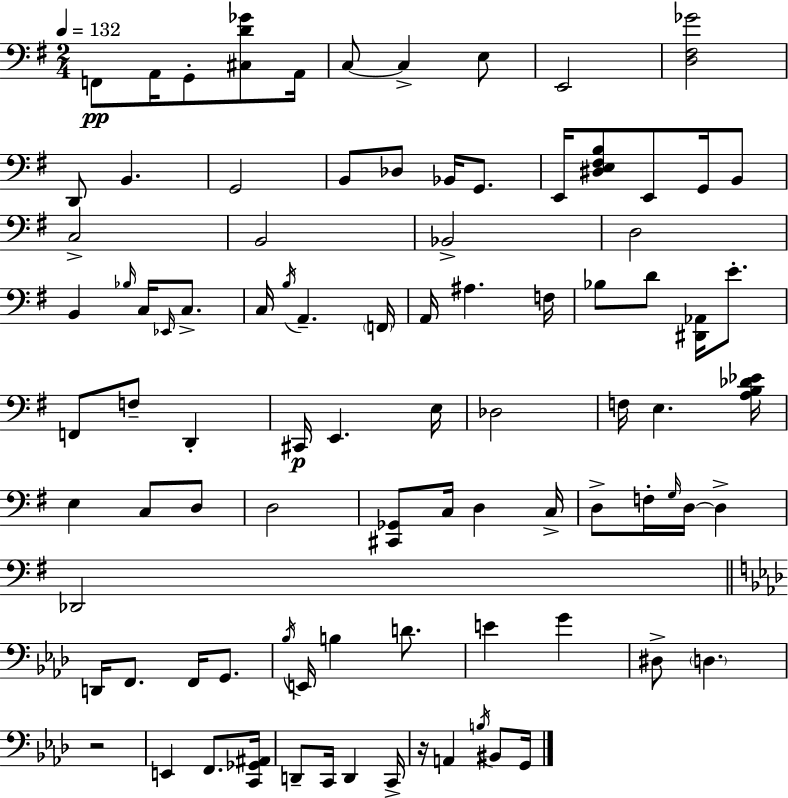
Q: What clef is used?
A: bass